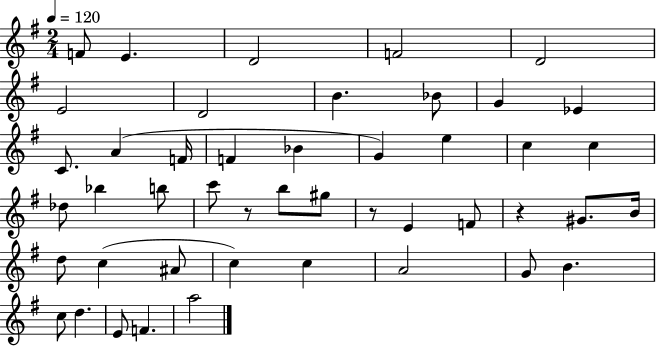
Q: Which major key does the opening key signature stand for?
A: G major